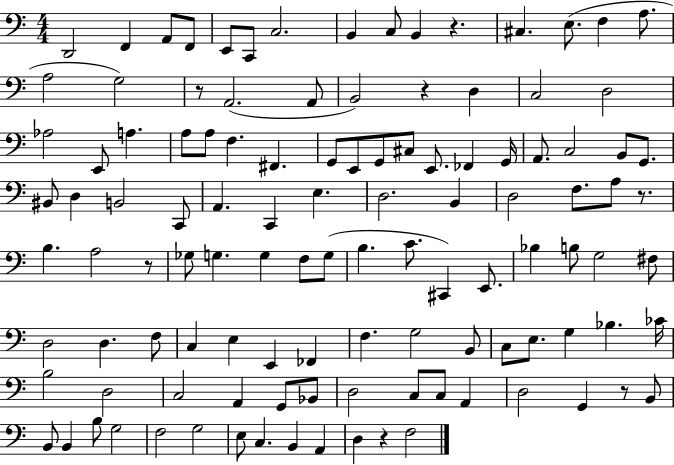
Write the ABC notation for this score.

X:1
T:
M:4/4
L:1/8
K:C clef=bass
D,,4 F,,2 A,, F,, | E,, C,, C,6 | B,,2 C, B,,2 z3 | ^C,3 (E,3/2 F,2 A,3/2 |
A,4 G,4) | z (A,,6 A,, | B,,4) z2 D,2 | C,4 D,4 |
_A,4 E,, =A,3 | A, A, F,3 ^F,,3 | G,, E,, G,, ^C, E,,3/2 _F,,2 G,,/2 | A,,3/2 C,4 B,, G,,3/2 |
^B,, D,2 =B,,4 C,, | A,,3 C,,2 E,3 | D,6 B,,2 | D,4 F,3/2 A, z3/2 |
B,3 A,4 z | _G, =G,3 =G,2 F, (=G, | B,3 C3/2 ^C,,2) E,,3/2 | _B,2 =B, G,4 ^F, |
D,4 D,3 F, | C,2 E,2 E,,2 _F,,2 | F,3 G,4 B,, | C, E,3/2 G,2 _B,3 _C/2 |
B,4 D,4 | C,4 A,,2 G,, _B,, | D,4 C, C, A,,2 | D,4 G,,2 z B,, |
B,, B,,2 B, G,4 | F,4 G,4 | E, C,3 B,,2 A,,2 | D,2 z2 F,4 |]